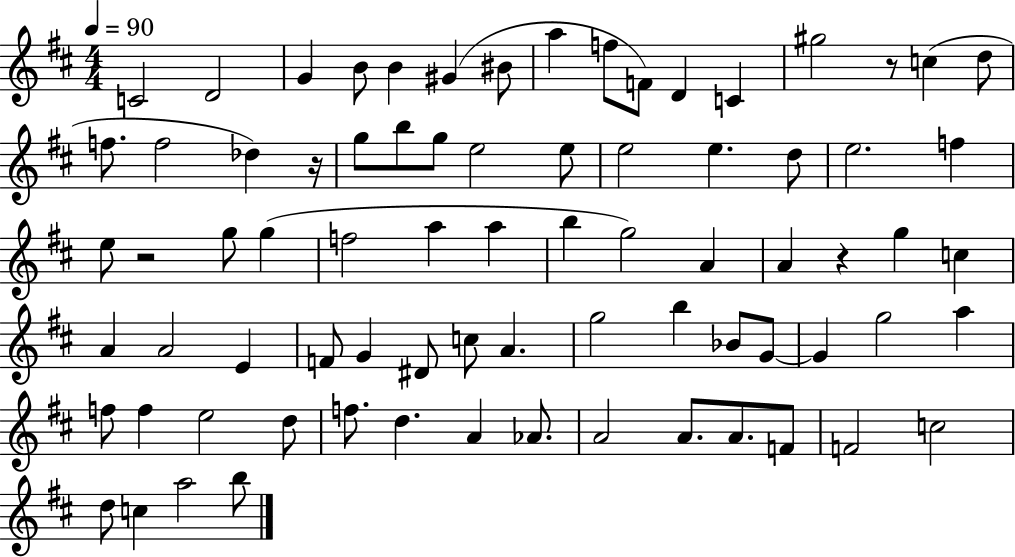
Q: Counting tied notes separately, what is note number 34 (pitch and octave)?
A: A5